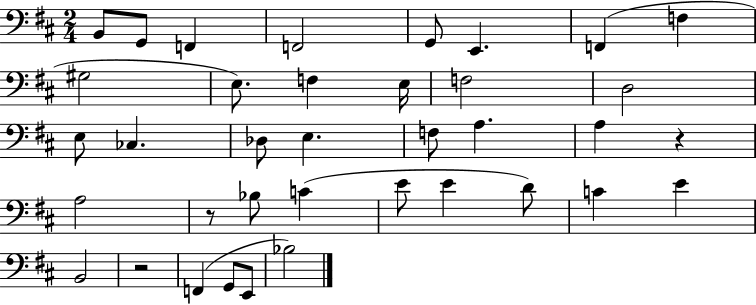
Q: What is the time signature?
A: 2/4